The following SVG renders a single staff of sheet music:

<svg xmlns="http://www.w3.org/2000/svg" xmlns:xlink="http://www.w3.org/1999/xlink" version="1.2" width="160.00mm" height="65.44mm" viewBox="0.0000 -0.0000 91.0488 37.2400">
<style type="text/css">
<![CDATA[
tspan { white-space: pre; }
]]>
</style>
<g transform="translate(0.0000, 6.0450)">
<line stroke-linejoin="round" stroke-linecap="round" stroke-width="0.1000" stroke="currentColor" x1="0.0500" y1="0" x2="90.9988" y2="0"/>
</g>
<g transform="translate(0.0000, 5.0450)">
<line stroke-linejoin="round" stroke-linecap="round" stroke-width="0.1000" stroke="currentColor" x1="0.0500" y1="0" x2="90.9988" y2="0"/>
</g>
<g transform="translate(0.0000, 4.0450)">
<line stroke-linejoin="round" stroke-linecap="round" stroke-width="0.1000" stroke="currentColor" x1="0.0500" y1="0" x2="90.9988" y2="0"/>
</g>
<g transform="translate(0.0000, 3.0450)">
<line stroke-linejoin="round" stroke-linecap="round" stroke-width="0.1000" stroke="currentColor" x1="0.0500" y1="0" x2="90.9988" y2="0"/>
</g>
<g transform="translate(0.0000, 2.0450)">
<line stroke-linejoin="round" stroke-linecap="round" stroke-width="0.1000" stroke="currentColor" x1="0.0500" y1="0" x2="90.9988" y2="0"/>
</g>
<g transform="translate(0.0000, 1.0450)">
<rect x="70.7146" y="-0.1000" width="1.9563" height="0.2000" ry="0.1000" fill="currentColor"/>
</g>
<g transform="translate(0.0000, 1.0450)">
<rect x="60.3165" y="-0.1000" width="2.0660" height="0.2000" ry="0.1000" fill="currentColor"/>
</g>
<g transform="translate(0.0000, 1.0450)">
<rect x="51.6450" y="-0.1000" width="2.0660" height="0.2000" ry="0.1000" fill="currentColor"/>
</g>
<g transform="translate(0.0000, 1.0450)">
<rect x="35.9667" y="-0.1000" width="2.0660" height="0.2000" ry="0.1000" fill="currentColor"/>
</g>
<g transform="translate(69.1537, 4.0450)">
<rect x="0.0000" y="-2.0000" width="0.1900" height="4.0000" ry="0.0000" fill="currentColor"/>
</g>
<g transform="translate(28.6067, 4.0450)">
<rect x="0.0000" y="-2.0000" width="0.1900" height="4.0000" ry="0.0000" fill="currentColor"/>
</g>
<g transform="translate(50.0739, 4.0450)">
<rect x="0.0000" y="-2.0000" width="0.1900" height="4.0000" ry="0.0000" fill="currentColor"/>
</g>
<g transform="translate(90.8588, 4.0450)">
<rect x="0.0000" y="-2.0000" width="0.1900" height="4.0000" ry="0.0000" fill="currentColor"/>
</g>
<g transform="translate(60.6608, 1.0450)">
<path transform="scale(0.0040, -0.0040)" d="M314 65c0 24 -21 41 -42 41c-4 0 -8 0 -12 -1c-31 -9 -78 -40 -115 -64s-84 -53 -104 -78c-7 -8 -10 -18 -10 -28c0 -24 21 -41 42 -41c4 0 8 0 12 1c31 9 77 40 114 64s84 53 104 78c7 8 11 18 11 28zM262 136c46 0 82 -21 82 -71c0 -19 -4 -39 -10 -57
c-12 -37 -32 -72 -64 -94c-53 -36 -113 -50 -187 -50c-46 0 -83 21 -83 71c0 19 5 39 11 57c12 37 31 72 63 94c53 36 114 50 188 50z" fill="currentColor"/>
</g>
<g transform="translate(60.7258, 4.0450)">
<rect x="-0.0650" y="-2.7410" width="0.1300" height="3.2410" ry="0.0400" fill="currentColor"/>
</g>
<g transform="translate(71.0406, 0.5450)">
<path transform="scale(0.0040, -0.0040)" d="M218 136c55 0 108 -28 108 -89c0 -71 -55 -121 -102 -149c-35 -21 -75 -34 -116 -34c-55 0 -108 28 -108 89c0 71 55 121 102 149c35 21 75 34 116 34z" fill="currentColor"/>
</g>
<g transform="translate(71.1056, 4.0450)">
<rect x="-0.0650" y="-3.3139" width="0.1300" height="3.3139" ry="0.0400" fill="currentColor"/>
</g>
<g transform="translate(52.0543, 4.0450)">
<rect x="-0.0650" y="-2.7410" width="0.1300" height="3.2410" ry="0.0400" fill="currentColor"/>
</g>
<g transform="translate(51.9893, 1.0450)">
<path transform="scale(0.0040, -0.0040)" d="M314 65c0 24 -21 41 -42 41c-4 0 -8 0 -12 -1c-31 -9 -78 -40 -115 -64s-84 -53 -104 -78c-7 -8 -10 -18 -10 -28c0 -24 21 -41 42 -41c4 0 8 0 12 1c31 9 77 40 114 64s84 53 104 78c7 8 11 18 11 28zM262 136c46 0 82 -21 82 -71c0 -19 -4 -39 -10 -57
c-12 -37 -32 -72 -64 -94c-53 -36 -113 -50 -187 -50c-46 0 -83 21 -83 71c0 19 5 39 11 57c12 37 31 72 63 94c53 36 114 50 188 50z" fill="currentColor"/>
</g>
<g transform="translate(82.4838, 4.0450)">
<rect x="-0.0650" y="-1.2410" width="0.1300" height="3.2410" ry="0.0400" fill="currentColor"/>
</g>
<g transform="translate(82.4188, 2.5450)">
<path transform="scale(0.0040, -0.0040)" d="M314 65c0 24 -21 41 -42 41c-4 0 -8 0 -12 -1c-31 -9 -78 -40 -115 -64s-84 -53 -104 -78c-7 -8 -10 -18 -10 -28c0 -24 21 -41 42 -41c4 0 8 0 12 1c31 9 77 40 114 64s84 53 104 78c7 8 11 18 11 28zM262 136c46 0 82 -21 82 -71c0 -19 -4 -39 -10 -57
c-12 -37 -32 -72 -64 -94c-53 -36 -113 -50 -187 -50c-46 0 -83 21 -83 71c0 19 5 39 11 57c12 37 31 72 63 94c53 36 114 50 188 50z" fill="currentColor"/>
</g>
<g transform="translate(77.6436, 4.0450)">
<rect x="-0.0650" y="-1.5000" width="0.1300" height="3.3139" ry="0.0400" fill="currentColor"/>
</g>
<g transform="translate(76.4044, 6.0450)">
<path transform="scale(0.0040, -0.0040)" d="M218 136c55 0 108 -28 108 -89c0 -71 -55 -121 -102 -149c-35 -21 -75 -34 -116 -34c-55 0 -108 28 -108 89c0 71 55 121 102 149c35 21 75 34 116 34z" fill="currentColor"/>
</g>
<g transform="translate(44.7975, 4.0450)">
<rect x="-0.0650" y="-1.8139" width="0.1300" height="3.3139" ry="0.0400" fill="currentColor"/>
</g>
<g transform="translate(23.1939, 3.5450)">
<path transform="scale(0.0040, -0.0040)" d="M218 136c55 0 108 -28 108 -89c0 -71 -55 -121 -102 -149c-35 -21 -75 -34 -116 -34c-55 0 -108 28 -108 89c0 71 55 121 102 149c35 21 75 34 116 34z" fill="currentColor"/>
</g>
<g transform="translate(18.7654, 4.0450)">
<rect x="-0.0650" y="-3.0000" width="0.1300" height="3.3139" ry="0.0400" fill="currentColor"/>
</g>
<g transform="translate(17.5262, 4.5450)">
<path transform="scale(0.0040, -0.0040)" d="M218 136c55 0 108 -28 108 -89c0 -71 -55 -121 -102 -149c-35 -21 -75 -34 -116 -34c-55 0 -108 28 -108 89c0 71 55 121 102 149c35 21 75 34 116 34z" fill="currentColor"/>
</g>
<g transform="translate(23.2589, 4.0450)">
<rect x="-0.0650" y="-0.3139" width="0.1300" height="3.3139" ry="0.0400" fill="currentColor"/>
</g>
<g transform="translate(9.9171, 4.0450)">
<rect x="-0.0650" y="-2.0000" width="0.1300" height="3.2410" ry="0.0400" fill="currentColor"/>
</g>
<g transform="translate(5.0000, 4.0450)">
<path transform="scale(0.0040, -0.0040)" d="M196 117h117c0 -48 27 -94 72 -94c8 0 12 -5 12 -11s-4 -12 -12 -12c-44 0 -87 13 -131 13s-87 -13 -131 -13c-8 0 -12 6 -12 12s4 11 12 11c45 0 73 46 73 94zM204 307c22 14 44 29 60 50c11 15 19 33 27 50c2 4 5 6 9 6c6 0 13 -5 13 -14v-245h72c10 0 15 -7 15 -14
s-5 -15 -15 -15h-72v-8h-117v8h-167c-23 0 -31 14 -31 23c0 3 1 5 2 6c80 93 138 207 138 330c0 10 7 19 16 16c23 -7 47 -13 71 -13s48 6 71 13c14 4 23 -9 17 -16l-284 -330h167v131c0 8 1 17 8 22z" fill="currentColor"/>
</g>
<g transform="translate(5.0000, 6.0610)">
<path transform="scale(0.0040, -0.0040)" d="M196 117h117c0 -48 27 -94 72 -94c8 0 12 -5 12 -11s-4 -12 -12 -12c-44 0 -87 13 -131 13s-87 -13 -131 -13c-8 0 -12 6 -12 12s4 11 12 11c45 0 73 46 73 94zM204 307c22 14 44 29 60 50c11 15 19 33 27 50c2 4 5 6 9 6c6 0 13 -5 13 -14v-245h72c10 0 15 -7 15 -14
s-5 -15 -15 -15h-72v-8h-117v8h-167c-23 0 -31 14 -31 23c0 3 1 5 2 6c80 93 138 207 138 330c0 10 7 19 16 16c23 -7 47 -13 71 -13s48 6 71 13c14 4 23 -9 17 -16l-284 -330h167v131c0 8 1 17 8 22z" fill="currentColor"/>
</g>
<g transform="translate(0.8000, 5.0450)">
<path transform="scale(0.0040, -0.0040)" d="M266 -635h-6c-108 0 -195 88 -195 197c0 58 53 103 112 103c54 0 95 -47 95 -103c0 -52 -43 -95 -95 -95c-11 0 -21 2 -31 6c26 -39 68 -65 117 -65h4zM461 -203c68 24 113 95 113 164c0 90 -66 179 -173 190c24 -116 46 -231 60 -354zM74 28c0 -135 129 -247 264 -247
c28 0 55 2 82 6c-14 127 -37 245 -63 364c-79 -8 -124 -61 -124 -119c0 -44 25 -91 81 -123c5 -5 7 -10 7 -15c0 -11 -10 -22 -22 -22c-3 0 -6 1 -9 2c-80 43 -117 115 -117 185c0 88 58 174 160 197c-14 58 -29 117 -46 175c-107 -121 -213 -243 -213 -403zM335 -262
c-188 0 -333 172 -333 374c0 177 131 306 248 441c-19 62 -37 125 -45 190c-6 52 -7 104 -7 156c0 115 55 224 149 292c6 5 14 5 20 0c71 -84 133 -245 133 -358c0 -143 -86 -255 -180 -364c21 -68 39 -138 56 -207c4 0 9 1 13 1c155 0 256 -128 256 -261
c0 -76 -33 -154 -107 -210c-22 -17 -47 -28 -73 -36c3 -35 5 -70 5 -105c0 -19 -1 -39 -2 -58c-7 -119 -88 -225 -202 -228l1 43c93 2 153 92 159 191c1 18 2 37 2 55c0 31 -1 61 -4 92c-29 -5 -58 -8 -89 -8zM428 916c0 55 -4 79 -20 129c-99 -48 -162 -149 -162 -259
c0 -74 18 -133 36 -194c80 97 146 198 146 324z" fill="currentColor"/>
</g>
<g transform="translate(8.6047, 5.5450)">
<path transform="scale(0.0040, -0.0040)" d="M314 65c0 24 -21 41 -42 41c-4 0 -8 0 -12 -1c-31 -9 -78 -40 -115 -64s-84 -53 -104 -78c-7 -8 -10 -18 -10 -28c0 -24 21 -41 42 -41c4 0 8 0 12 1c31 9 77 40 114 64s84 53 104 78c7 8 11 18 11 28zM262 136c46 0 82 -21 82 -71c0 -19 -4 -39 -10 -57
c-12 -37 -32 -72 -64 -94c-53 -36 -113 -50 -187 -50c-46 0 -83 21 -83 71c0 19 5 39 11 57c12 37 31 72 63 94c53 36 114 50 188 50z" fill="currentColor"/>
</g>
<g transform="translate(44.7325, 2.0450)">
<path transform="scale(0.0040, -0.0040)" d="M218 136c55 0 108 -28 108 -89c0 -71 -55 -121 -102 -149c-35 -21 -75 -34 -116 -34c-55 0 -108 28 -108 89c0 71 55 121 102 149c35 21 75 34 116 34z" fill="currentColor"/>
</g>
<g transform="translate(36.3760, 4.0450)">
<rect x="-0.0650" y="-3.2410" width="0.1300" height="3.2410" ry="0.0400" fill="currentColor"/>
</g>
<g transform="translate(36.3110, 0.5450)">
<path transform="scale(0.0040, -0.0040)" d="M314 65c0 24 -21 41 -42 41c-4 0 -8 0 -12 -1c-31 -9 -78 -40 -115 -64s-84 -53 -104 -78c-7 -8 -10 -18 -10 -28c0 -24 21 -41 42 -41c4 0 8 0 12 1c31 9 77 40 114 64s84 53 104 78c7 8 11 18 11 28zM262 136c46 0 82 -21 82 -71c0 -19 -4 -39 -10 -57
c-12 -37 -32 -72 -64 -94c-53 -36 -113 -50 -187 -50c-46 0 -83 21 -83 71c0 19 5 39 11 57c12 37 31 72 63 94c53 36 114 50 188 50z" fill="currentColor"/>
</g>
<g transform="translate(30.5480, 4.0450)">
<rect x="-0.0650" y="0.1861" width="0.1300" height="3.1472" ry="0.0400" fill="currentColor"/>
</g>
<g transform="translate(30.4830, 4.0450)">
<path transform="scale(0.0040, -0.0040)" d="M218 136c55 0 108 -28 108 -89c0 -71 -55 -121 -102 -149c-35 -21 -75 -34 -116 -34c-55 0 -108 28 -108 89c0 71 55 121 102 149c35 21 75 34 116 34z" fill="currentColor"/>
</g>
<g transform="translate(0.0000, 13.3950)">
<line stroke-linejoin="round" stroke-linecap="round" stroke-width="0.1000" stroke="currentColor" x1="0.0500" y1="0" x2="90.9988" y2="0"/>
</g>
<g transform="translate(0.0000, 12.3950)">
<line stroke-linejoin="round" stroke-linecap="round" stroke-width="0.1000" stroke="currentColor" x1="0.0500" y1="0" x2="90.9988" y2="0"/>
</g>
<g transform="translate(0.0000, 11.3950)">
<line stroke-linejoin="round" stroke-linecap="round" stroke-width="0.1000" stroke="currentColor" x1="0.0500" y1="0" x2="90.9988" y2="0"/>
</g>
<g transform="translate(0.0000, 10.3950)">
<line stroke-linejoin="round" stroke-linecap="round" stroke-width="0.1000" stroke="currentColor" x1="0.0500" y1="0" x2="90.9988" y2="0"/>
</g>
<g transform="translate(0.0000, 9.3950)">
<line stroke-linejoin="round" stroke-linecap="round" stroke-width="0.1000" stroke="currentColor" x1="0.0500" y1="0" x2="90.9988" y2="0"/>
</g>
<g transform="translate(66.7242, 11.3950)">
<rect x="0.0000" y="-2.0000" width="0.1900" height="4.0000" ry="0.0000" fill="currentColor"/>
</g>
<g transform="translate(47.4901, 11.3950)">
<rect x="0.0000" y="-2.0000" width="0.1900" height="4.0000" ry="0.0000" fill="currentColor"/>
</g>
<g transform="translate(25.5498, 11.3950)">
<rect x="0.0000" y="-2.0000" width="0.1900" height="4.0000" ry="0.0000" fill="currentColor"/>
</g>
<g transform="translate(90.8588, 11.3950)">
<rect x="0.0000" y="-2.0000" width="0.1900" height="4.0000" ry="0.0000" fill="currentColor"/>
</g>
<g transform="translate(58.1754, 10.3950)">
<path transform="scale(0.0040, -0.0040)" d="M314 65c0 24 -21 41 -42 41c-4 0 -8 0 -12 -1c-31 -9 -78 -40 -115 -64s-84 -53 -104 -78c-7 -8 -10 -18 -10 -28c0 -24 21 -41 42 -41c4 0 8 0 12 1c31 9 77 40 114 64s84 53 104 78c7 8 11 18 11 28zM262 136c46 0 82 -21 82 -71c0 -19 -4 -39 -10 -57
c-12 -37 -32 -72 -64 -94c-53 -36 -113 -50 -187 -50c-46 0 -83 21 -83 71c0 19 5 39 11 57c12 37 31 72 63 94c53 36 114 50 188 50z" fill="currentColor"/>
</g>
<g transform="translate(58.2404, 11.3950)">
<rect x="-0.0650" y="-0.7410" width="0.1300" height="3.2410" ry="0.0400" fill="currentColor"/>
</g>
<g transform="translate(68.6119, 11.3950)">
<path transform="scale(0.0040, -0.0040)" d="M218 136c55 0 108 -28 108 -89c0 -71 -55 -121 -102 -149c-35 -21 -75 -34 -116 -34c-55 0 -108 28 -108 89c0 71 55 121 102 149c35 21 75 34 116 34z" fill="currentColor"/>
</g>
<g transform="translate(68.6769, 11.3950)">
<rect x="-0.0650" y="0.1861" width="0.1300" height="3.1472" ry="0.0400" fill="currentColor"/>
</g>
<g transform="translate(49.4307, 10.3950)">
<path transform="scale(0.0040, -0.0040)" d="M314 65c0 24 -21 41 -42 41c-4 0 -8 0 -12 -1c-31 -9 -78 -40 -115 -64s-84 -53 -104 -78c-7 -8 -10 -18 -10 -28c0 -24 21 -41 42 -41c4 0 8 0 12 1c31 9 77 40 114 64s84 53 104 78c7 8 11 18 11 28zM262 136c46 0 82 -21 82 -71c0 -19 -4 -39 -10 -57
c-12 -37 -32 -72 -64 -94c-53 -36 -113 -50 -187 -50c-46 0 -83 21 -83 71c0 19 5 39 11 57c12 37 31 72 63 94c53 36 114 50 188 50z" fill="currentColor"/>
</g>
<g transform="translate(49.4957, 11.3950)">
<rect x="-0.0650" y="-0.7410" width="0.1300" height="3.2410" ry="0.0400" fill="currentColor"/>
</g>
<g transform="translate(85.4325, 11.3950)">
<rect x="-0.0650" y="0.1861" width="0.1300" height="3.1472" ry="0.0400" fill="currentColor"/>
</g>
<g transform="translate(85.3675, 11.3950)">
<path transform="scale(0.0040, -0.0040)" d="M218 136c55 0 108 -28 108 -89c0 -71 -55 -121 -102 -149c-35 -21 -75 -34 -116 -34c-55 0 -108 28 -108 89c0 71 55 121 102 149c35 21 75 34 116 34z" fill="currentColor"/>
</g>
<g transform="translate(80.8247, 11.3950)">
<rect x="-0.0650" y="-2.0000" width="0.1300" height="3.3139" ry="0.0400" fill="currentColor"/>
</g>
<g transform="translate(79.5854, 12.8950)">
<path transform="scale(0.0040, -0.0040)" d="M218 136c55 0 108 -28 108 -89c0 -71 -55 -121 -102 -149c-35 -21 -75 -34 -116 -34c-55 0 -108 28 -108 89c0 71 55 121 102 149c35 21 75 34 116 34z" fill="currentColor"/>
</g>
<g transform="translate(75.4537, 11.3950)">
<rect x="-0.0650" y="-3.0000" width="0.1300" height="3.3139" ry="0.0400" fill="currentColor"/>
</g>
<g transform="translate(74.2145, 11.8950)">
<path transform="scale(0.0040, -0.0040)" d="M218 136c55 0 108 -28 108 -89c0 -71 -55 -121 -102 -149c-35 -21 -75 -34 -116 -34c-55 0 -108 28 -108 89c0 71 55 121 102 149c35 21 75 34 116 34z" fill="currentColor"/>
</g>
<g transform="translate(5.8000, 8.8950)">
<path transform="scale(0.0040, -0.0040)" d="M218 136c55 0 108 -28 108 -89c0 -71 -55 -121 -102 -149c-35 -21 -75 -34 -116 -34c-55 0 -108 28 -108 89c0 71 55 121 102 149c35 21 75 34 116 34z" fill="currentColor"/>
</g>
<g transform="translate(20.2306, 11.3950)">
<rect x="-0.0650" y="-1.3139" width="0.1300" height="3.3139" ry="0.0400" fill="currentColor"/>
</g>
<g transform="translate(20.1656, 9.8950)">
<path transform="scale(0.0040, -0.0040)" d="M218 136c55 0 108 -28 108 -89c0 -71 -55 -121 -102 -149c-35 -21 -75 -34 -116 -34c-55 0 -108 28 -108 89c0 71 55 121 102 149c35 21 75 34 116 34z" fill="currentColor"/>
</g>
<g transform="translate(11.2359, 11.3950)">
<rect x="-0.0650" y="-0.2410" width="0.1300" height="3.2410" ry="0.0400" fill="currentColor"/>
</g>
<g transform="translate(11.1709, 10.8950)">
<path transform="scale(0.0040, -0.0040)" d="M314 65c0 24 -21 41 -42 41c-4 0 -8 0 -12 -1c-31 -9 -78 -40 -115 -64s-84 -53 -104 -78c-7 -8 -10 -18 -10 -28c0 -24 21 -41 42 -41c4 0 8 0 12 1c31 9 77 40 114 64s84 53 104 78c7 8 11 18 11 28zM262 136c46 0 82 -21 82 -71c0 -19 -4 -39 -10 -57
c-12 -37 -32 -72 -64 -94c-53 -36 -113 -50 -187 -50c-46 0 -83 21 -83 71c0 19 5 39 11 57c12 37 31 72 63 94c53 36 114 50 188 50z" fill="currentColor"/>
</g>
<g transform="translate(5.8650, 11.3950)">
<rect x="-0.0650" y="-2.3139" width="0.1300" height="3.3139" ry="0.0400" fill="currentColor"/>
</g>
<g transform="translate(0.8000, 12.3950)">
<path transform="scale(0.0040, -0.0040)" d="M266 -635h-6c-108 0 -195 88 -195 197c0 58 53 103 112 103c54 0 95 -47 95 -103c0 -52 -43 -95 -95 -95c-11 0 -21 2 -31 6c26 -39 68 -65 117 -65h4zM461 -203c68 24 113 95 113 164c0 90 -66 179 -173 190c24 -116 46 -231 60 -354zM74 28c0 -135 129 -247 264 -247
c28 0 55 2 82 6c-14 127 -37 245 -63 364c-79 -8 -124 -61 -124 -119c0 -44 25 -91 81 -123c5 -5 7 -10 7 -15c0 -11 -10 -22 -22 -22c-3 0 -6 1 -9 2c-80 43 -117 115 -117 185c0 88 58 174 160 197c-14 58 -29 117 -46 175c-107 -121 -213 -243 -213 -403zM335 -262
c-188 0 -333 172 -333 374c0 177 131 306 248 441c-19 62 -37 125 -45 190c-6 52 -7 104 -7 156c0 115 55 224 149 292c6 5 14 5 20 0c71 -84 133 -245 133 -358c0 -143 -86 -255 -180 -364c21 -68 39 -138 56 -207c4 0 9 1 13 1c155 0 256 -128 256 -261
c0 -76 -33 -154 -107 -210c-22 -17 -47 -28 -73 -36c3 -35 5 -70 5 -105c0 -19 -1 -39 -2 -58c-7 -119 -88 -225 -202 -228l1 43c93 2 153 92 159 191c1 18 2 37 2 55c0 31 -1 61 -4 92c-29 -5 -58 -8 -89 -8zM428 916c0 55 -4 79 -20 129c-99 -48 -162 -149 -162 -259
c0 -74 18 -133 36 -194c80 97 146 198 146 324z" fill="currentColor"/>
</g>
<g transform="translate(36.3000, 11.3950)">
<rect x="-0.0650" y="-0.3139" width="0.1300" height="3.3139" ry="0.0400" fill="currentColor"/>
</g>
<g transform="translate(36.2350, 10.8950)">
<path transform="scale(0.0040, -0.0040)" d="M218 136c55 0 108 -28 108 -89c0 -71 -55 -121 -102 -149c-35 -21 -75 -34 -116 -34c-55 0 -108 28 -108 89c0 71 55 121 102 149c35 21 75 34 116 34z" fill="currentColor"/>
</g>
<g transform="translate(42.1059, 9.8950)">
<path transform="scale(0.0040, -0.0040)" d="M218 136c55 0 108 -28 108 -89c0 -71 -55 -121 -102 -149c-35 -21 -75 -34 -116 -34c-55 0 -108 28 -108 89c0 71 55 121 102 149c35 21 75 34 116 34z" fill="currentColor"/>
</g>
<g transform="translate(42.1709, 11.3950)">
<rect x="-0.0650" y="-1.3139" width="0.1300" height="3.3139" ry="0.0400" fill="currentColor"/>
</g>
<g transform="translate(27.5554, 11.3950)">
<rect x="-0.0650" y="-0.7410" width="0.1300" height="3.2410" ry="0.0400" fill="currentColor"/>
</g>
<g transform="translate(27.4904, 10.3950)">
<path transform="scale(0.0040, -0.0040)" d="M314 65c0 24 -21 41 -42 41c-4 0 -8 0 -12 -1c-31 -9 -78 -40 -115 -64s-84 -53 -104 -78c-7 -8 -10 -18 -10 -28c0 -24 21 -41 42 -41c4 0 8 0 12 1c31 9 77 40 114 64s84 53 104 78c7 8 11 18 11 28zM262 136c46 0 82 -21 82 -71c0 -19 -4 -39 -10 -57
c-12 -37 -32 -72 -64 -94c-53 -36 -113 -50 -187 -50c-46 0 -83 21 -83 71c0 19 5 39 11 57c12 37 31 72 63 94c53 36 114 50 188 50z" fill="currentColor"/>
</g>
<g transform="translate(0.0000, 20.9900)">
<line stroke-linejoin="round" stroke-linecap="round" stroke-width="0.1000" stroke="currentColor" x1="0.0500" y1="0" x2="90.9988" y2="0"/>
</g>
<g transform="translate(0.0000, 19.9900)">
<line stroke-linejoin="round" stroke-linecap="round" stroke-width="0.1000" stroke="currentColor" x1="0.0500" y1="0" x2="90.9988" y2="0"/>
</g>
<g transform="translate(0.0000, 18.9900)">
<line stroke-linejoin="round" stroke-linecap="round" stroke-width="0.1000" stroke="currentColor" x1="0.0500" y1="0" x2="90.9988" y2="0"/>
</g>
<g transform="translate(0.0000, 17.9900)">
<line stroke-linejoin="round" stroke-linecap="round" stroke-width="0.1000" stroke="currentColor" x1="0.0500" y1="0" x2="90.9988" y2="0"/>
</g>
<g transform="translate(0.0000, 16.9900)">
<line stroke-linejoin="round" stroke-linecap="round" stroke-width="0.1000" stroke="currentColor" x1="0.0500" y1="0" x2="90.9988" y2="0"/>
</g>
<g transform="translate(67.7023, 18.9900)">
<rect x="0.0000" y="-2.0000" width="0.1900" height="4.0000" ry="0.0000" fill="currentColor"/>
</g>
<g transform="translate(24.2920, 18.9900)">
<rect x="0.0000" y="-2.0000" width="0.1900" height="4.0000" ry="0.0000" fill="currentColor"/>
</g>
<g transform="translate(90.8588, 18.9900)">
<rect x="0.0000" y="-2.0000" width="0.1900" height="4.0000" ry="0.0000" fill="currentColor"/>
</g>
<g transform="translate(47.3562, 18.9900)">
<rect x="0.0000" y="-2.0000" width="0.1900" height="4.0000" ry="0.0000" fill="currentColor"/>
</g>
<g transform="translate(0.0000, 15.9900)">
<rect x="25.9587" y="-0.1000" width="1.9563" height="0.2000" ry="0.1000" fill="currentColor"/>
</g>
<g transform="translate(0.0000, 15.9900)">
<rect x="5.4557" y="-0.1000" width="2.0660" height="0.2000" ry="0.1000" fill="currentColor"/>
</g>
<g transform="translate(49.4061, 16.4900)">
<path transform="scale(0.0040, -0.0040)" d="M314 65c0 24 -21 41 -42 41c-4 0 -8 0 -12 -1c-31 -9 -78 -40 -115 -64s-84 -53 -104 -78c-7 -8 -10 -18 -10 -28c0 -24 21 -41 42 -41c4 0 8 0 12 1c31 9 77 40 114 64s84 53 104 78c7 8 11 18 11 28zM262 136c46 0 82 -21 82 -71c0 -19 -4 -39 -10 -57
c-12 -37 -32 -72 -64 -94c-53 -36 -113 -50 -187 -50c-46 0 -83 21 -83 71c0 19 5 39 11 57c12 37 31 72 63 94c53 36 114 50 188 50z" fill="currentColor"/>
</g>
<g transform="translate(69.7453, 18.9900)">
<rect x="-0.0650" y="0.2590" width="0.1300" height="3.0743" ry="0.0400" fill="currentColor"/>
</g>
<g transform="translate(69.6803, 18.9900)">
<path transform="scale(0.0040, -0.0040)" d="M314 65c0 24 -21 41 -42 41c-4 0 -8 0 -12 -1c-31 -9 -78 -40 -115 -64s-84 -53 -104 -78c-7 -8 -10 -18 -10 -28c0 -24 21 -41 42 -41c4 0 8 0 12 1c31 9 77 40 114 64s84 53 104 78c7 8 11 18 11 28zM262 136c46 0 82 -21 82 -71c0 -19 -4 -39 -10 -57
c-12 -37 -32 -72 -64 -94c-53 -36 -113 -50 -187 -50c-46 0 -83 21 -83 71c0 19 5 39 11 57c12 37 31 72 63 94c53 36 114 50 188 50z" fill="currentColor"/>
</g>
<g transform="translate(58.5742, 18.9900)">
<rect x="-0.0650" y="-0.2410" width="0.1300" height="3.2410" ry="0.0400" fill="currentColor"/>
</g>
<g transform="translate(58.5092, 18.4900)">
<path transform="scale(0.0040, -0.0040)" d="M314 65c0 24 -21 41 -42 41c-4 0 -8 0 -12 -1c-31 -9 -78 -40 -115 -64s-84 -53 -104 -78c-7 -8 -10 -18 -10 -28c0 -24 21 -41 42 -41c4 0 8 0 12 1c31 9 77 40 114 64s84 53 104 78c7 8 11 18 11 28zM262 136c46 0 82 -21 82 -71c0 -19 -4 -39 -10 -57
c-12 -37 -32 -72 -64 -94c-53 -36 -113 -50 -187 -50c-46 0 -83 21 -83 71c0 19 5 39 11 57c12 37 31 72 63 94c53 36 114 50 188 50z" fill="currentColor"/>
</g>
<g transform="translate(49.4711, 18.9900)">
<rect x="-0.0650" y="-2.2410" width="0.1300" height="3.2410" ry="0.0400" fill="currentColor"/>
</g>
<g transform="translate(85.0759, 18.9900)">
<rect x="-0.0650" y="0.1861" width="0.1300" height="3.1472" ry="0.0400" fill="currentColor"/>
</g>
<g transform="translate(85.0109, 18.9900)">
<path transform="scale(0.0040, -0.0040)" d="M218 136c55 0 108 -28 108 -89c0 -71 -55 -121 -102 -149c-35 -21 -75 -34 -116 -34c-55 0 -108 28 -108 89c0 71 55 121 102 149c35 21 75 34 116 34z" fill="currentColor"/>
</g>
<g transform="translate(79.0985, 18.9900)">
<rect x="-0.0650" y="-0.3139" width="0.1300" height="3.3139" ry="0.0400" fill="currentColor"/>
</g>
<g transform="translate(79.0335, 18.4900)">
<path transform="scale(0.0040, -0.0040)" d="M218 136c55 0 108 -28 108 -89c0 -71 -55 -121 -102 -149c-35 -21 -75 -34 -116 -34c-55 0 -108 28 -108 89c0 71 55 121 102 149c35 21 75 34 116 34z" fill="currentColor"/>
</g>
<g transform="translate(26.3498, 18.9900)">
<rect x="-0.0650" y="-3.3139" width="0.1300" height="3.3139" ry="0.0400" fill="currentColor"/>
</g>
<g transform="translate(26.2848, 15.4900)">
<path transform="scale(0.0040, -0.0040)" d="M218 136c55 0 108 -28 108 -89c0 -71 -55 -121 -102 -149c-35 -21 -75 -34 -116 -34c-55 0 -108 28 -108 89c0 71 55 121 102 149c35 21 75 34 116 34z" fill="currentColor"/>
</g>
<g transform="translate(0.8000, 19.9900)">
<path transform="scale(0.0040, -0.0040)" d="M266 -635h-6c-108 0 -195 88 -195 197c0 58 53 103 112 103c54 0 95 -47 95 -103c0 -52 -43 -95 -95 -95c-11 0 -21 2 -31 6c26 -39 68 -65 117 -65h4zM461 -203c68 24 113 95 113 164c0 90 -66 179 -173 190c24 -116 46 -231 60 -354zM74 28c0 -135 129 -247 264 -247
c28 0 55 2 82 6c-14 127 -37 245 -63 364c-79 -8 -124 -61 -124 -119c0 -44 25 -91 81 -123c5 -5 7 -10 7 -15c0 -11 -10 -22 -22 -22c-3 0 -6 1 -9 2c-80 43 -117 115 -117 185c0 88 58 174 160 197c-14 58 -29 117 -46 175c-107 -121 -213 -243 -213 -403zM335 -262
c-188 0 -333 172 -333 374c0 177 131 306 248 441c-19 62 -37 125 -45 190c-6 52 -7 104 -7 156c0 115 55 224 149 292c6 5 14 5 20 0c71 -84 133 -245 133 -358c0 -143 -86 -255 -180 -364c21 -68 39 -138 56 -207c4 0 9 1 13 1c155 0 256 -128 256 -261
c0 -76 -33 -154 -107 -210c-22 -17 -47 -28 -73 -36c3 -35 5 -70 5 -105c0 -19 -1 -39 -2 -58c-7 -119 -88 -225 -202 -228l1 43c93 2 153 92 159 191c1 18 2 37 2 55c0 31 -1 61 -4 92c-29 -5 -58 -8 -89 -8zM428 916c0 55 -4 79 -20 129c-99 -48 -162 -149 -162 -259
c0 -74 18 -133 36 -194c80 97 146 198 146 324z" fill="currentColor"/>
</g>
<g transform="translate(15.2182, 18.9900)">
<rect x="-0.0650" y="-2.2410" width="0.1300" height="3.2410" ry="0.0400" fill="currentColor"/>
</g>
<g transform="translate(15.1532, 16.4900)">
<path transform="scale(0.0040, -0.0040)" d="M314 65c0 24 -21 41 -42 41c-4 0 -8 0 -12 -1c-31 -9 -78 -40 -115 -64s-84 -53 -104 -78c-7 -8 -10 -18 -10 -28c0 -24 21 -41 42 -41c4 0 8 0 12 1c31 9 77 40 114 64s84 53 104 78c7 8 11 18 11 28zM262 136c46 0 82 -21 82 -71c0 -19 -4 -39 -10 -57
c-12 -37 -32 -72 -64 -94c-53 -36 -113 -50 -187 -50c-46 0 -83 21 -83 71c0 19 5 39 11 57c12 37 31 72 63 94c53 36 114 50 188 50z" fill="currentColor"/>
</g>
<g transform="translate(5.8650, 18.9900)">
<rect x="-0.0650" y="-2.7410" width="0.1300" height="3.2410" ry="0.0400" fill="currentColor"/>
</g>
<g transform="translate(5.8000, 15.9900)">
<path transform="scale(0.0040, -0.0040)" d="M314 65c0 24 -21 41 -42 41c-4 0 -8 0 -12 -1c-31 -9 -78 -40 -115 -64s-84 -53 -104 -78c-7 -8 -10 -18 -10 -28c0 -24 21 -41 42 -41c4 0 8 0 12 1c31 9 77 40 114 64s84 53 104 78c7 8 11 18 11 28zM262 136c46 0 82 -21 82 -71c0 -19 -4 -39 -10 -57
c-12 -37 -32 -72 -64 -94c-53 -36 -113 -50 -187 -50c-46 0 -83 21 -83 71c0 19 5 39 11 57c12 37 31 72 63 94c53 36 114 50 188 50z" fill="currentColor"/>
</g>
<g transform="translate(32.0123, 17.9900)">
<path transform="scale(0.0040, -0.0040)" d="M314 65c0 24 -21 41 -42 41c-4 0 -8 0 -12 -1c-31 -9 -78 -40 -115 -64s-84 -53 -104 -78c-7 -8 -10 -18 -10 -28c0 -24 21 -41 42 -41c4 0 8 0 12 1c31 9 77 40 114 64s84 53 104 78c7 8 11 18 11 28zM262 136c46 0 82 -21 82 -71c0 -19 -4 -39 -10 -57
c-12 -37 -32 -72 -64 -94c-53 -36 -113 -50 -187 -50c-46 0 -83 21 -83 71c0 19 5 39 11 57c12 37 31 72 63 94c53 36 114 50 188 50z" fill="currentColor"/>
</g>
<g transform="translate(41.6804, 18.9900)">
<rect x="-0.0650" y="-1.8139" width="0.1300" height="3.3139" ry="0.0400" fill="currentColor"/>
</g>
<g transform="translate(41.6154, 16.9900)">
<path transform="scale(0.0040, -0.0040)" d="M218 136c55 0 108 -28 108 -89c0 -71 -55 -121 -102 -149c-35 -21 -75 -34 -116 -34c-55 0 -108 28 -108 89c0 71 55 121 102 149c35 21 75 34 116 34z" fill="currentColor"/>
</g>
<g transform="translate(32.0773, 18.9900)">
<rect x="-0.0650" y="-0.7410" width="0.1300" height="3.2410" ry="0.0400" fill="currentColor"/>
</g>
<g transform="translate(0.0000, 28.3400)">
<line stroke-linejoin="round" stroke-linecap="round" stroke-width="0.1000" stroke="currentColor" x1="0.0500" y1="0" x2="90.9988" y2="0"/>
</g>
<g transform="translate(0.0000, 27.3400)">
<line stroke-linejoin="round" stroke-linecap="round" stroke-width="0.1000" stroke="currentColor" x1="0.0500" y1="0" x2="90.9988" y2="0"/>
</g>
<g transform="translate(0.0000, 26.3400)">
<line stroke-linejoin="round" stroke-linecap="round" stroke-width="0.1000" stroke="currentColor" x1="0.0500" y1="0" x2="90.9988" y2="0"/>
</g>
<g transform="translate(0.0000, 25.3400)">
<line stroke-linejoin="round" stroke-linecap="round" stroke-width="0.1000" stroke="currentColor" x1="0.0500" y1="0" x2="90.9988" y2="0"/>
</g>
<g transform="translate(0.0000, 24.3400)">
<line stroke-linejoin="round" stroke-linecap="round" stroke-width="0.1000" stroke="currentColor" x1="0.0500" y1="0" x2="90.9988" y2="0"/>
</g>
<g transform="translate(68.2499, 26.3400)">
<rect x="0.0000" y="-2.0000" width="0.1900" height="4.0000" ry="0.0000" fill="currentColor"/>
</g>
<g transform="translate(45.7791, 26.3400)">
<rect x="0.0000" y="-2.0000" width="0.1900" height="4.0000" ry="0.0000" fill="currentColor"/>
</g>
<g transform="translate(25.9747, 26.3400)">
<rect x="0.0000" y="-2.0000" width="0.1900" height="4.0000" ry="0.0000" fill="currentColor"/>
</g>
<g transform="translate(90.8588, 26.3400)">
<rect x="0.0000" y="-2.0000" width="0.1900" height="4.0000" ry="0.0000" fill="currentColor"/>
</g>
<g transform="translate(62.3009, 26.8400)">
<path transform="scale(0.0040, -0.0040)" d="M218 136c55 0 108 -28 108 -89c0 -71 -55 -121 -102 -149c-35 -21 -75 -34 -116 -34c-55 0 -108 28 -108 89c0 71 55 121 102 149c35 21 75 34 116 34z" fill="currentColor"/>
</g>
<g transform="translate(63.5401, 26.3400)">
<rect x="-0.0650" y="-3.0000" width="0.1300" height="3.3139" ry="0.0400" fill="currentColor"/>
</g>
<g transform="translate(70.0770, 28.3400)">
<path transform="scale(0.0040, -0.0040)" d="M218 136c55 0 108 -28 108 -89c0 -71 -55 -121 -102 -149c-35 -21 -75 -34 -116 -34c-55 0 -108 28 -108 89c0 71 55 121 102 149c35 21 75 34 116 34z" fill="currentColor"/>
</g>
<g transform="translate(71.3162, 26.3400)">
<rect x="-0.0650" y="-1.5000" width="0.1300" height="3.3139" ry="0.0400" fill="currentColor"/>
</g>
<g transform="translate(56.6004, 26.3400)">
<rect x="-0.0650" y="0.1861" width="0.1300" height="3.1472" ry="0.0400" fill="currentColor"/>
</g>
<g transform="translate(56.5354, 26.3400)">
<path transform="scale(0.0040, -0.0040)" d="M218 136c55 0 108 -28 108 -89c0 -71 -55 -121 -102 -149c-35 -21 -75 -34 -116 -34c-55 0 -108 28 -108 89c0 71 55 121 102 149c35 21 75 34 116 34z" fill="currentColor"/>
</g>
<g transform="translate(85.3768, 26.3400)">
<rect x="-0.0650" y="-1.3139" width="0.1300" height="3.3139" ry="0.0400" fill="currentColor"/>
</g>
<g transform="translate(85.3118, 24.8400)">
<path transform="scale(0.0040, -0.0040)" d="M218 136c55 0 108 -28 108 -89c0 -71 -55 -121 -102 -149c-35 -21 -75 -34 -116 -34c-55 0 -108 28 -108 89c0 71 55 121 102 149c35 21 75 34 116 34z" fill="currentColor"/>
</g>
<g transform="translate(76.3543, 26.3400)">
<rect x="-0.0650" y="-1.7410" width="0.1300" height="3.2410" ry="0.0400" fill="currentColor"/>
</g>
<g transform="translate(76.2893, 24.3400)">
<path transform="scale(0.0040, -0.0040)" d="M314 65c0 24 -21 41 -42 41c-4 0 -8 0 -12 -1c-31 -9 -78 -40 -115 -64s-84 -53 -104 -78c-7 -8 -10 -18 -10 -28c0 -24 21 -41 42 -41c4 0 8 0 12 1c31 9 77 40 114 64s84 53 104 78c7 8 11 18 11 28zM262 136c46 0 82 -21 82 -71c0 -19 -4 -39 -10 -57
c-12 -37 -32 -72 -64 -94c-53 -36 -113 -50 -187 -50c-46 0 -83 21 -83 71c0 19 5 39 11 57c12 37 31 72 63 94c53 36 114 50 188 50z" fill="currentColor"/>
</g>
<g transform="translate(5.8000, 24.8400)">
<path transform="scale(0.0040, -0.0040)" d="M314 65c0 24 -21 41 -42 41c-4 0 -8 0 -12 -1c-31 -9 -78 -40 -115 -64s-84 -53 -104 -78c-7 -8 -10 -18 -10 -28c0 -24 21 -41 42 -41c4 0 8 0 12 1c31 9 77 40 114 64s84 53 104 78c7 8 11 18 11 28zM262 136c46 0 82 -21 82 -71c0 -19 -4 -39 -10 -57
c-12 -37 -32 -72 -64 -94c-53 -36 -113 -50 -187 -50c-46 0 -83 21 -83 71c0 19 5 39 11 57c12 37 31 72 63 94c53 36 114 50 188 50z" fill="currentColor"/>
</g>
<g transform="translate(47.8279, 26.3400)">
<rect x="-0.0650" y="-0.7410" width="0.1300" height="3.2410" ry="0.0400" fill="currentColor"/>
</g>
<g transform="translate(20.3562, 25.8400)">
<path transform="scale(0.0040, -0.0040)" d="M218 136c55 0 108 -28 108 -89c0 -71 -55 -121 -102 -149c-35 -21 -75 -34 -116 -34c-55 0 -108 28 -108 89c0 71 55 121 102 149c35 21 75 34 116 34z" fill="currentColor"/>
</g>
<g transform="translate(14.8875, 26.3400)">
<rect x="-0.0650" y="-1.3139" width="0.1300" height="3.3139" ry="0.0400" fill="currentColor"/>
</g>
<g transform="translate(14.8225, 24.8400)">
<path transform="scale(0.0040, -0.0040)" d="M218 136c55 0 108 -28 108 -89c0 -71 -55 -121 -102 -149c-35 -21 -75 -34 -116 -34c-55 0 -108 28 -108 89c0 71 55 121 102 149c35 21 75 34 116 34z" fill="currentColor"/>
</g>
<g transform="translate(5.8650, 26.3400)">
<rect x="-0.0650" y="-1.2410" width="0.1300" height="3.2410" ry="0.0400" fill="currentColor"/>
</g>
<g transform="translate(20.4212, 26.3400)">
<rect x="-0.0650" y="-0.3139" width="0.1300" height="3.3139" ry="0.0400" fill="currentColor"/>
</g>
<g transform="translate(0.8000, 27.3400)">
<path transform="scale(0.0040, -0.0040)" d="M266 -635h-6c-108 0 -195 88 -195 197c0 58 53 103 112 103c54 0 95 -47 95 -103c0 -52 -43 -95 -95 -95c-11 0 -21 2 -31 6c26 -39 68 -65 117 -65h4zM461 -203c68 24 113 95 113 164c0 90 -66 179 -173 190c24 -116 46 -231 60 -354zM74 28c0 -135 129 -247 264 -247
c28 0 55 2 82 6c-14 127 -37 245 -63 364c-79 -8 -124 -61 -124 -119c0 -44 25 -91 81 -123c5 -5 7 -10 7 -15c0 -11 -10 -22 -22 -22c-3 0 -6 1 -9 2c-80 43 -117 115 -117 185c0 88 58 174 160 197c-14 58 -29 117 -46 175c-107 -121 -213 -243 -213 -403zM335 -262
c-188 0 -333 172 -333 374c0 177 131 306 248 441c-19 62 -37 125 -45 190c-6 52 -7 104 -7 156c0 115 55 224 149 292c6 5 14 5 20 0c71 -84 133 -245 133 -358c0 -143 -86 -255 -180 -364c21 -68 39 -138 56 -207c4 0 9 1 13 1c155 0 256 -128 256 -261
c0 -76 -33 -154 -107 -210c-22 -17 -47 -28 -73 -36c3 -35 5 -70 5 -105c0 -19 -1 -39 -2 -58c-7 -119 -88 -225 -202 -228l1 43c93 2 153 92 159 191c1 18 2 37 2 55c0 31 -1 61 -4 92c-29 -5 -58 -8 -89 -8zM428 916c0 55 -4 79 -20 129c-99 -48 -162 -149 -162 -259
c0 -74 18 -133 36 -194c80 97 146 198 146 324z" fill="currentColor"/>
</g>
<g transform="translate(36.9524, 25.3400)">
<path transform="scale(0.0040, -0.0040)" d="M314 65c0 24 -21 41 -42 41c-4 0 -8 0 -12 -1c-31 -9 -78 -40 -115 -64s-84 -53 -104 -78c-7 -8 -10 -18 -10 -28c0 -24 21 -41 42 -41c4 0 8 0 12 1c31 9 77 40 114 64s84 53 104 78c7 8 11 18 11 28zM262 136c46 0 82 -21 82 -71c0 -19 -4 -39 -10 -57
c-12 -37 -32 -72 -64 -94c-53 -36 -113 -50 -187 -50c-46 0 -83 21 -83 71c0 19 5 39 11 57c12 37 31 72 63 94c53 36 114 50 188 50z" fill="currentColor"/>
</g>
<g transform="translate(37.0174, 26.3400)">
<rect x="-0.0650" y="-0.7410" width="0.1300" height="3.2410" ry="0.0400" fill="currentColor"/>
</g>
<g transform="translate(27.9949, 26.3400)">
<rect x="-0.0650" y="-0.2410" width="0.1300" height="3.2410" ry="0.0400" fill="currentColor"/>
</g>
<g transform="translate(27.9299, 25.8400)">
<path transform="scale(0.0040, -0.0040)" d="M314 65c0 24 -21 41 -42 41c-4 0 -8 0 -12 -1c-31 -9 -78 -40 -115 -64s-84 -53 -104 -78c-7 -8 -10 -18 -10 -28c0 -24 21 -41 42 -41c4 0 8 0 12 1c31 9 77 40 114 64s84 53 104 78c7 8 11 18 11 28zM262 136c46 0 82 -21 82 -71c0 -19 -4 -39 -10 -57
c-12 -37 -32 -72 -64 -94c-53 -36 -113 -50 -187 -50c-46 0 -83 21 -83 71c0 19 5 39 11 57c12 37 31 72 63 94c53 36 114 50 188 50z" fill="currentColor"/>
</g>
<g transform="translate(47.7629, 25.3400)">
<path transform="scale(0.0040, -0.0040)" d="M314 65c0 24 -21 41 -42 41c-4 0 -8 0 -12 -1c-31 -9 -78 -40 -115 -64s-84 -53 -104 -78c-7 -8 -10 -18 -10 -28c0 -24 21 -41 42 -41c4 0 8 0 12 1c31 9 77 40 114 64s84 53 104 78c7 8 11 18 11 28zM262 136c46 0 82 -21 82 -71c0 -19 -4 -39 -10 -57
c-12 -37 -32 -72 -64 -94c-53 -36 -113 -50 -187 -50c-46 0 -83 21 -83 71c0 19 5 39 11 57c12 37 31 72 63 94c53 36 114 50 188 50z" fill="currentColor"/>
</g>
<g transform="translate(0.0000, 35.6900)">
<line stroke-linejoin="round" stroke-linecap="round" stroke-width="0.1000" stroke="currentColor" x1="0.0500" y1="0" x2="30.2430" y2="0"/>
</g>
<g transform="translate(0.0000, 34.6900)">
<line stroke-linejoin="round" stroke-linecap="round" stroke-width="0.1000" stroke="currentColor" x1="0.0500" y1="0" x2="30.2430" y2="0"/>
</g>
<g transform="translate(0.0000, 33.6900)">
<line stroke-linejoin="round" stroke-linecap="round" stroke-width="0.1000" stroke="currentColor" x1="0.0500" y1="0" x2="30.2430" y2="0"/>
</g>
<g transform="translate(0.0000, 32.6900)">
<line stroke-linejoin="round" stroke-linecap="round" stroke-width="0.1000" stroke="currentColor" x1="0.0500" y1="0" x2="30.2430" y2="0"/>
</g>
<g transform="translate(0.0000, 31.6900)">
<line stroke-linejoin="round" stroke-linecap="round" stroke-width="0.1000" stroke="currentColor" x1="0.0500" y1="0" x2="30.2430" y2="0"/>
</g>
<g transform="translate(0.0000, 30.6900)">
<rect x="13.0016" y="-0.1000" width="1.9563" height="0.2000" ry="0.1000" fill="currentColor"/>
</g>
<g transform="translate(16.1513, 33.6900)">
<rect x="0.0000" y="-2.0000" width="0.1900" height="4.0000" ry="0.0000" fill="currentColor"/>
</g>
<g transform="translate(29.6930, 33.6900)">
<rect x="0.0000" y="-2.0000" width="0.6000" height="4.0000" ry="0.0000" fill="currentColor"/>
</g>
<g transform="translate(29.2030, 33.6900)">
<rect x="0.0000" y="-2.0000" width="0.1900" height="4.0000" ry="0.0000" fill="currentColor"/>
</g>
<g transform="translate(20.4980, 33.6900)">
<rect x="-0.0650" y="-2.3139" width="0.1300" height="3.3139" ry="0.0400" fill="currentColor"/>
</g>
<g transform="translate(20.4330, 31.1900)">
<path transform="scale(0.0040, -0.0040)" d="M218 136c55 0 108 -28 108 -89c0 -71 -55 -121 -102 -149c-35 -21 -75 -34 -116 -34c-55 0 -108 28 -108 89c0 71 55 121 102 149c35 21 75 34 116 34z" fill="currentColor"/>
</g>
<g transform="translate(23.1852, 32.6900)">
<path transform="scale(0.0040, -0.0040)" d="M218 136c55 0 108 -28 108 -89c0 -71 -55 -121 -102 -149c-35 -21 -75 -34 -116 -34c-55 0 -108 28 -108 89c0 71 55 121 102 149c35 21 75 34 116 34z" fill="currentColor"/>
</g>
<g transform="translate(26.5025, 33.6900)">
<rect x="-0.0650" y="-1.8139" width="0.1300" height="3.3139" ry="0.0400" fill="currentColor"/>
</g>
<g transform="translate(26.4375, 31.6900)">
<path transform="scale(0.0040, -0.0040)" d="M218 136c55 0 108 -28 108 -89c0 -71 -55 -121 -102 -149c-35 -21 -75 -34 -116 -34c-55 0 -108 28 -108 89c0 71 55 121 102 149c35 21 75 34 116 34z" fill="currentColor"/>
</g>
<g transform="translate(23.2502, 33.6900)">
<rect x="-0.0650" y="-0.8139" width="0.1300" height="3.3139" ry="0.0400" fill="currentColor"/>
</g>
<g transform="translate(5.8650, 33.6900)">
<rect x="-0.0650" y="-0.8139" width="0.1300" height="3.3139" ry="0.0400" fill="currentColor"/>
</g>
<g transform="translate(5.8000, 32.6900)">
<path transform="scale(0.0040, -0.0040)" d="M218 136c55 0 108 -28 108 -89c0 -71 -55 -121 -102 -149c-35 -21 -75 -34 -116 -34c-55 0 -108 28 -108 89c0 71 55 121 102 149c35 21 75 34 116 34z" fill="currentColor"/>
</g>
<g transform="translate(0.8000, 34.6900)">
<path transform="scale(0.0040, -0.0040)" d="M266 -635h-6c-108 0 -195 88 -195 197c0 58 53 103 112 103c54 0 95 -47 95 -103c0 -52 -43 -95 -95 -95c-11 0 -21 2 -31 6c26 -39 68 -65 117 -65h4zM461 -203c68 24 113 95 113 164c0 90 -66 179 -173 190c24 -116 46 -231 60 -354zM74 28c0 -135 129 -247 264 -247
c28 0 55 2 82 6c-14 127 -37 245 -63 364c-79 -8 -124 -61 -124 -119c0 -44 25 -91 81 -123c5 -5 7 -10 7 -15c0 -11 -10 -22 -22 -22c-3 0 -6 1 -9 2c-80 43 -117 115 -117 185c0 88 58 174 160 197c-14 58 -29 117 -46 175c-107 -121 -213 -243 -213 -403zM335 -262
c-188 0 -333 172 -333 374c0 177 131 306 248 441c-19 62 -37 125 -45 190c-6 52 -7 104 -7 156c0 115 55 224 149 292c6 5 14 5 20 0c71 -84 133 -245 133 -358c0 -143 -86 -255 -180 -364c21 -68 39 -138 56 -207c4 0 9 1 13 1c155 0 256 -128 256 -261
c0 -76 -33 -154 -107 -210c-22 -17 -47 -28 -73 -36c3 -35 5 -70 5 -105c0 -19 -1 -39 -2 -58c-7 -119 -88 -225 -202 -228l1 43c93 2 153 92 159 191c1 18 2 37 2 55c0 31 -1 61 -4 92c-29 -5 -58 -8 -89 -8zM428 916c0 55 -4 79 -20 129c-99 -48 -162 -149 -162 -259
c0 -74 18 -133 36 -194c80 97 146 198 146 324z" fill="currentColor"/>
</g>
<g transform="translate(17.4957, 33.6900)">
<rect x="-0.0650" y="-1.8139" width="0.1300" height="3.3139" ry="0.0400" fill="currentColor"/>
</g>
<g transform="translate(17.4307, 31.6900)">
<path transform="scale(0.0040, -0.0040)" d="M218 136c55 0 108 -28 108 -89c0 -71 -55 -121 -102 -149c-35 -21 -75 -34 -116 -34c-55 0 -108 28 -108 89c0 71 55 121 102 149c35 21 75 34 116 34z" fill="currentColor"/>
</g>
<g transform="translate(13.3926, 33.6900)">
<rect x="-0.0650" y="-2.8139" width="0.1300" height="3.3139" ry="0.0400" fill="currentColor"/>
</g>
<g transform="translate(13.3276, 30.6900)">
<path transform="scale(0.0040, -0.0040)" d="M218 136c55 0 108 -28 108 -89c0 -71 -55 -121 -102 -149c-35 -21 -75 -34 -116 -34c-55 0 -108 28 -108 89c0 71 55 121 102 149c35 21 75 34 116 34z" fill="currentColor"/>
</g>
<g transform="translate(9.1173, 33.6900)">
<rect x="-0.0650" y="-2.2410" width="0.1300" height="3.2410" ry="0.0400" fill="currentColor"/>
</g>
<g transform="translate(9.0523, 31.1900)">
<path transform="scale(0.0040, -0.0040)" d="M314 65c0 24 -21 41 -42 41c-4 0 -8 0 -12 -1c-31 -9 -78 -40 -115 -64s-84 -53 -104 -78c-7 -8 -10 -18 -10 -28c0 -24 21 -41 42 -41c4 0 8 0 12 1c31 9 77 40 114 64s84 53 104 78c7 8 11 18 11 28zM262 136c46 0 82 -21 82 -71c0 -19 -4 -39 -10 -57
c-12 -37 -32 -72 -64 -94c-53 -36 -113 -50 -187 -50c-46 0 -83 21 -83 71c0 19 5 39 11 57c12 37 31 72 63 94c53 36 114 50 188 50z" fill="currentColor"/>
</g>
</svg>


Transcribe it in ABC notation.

X:1
T:
M:4/4
L:1/8
K:C
F4 A2 c2 | B2 b4 f2 | a4 a4 | b2 E2 e4 |
g2 c4 e2 | d4 c2 e2 | d4 d4 | B2 A2 F2 B2 |
a4 g4 | b2 d4 f2 | g4 c4 | B4 c2 B2 |
e4 e2 c2 | c4 d4 | d4 B2 A2 | E2 f4 e2 |
d2 g4 a2 | f2 g2 d2 f2 |]